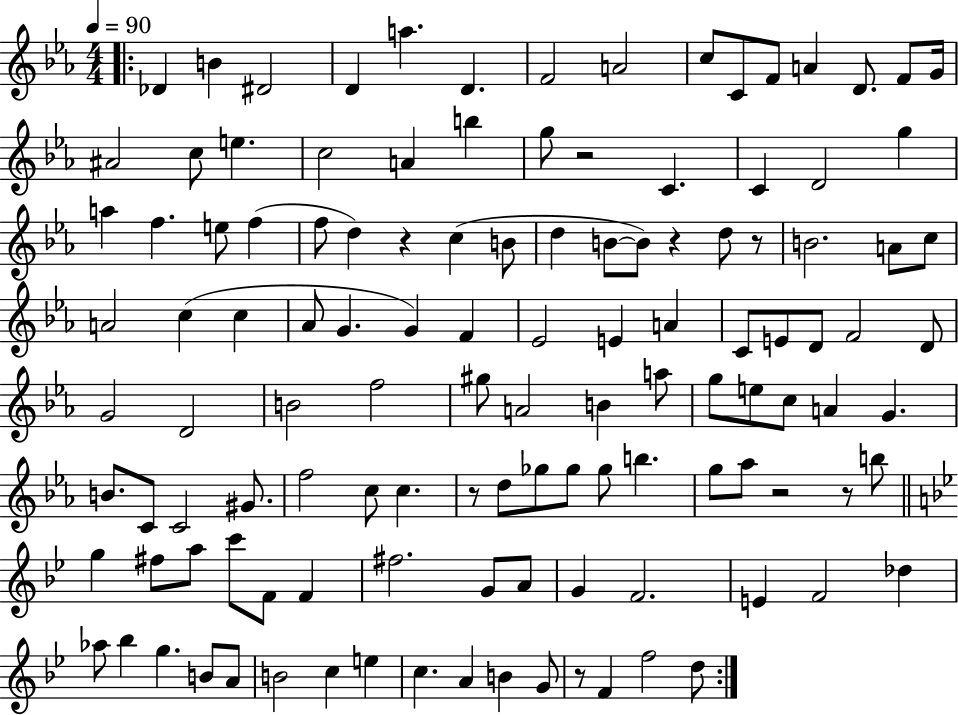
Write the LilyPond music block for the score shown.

{
  \clef treble
  \numericTimeSignature
  \time 4/4
  \key ees \major
  \tempo 4 = 90
  \repeat volta 2 { \bar ".|:" des'4 b'4 dis'2 | d'4 a''4. d'4. | f'2 a'2 | c''8 c'8 f'8 a'4 d'8. f'8 g'16 | \break ais'2 c''8 e''4. | c''2 a'4 b''4 | g''8 r2 c'4. | c'4 d'2 g''4 | \break a''4 f''4. e''8 f''4( | f''8 d''4) r4 c''4( b'8 | d''4 b'8~ b'8) r4 d''8 r8 | b'2. a'8 c''8 | \break a'2 c''4( c''4 | aes'8 g'4. g'4) f'4 | ees'2 e'4 a'4 | c'8 e'8 d'8 f'2 d'8 | \break g'2 d'2 | b'2 f''2 | gis''8 a'2 b'4 a''8 | g''8 e''8 c''8 a'4 g'4. | \break b'8. c'8 c'2 gis'8. | f''2 c''8 c''4. | r8 d''8 ges''8 ges''8 ges''8 b''4. | g''8 aes''8 r2 r8 b''8 | \break \bar "||" \break \key bes \major g''4 fis''8 a''8 c'''8 f'8 f'4 | fis''2. g'8 a'8 | g'4 f'2. | e'4 f'2 des''4 | \break aes''8 bes''4 g''4. b'8 a'8 | b'2 c''4 e''4 | c''4. a'4 b'4 g'8 | r8 f'4 f''2 d''8 | \break }
}